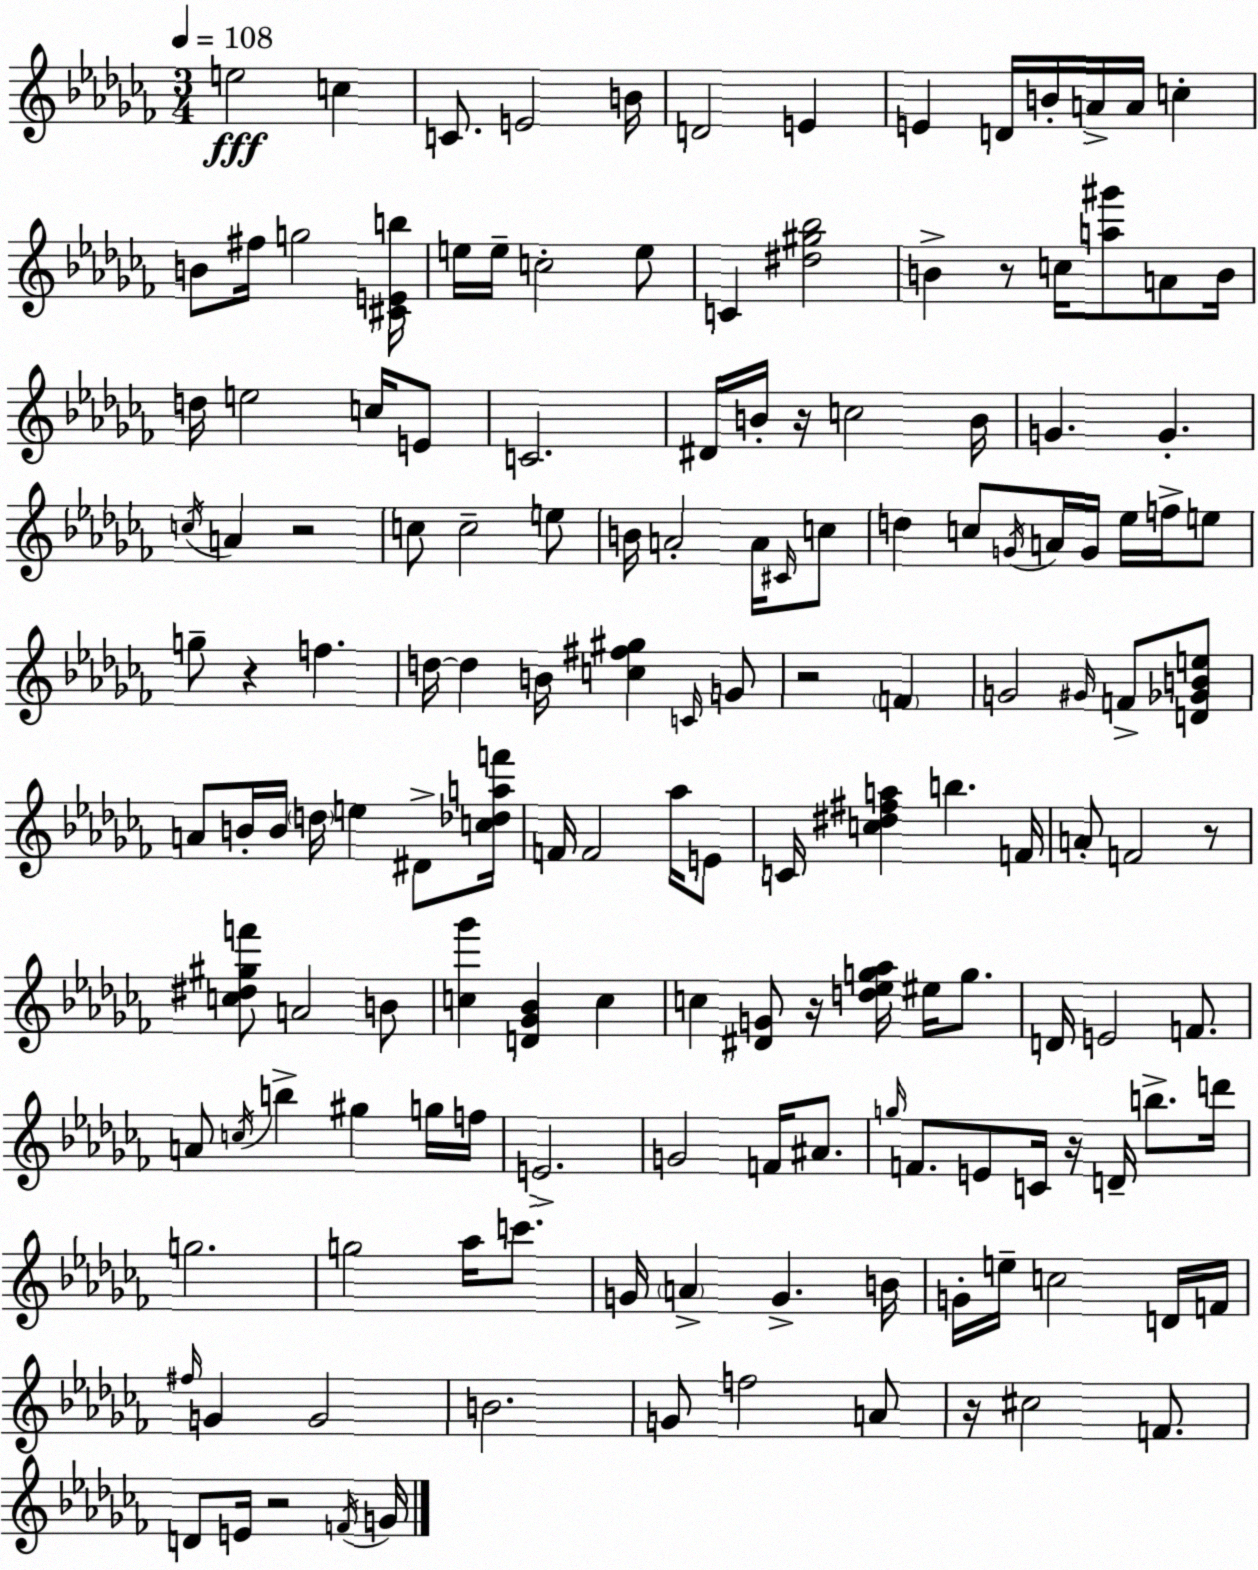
X:1
T:
M:3/4
L:1/8
Q:1/4=108
K:Abm
!fff!=e4 =c2 | =C3/2 =E4 =B/2 | =D4 =E2 | =E2 =D/2 .=B/2 !accent!=A/2 =A/2 .=c2 |
=B ^f/2 =g4 [^C=E=b]/2 | =e/2 !tenuto!=e/2 .=c4 =e | =C2 [^d^gb]4 | !accent!=B2 z =c/2 [=a^g'] =A =B/2 |
=d/2 =e4 =c/2 =E | =C6 | ^D/2 .=B/2 z/2 =c4 =B/2 | =G3 .=G3 |
{/=c/2} =A2 z4 | =c !tenuto!=c4 =e | =B/2 .=A4 =A/2 {^C/2} =c | =d2 =c {/=G/2} =A/2 =G/2 e/2 !accent!=f/2 =e |
!tenuto!=g z2 =f3 | =d/2- =d2 =B/2 [=c^f^g]2 {=C/2} =G | z4 =F2 | =G4 {^G/2} !accent!=F [=D_G=B=e] |
=A .=B/2 =B/2 =d/2 =e2 !accent!^D [=c_d=a=f']/2 | =F/2 =F4 a/2 =E | =C/2 [=c^d^f=a]2 =b3 =F/2 | .=A =F4 z |
[=c^d^g=f'] =A4 =B | [=cg']2 [=DGB]2 =c2 | =c2 [^D=G] z/2 [=de=ga]/2 ^e/2 =g3/2 | =D/2 =E4 =F3/2 |
=A {/=c/2} !accent!=b2 ^g2 =g/2 =f/2 | !accent!=E6 | =G4 =F/2 ^A3/2 | {=g/2} =F3/2 =E =C/2 z/2 !tenuto!=D/2 !accent!=b3/2 =d'/2 |
=g6 | =g4 a/2 =c'3/2 | =G/2 !accent!=A2 !accent!=G3 =B/2 | .=G/2 !tenuto!=e/2 =c4 =D/2 =F/2 |
{^f/2} =G2 =G4 | =B6 | =G =f4 =A | z/2 ^c4 =F3/2 |
=D =E/2 z4 {/=F/2} =G/2 |]